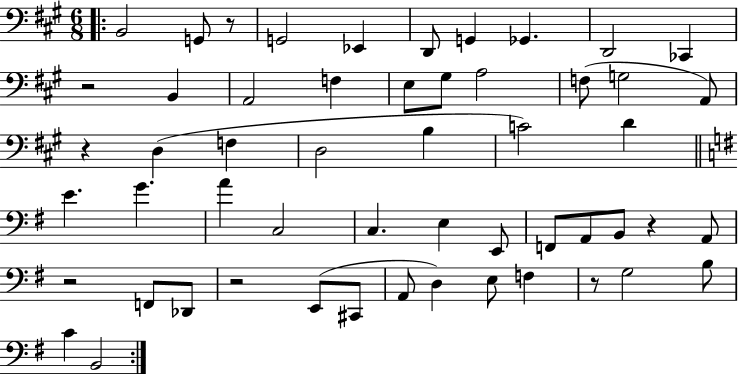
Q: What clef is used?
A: bass